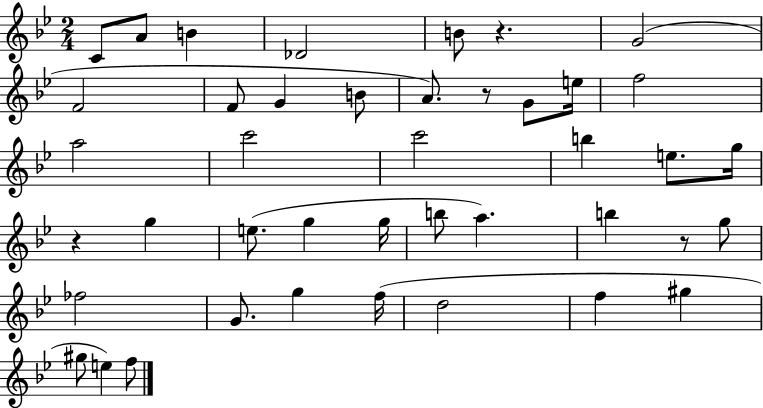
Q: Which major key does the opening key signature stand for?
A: Bb major